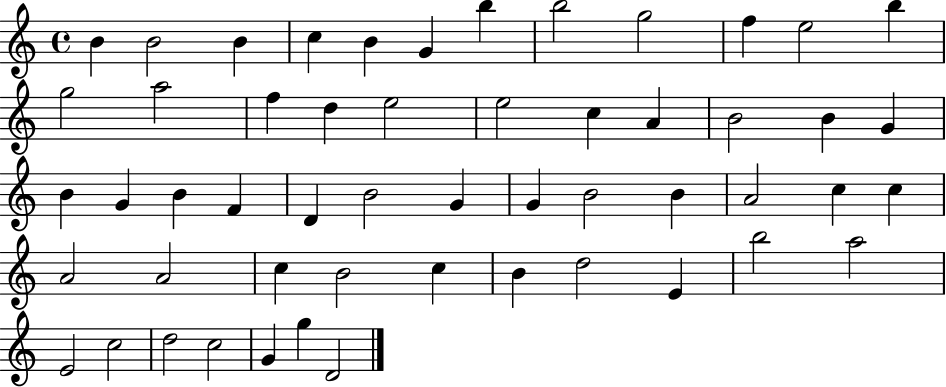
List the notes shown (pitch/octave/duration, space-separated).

B4/q B4/h B4/q C5/q B4/q G4/q B5/q B5/h G5/h F5/q E5/h B5/q G5/h A5/h F5/q D5/q E5/h E5/h C5/q A4/q B4/h B4/q G4/q B4/q G4/q B4/q F4/q D4/q B4/h G4/q G4/q B4/h B4/q A4/h C5/q C5/q A4/h A4/h C5/q B4/h C5/q B4/q D5/h E4/q B5/h A5/h E4/h C5/h D5/h C5/h G4/q G5/q D4/h